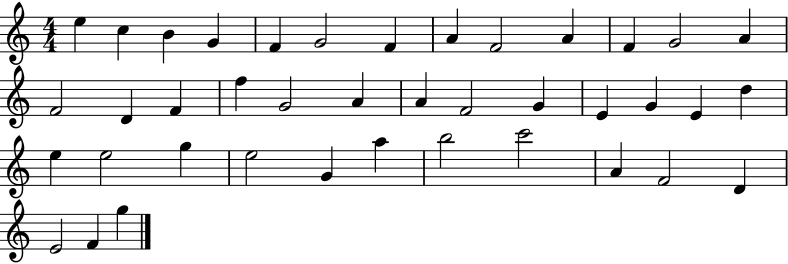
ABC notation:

X:1
T:
M:4/4
L:1/8
K:C
e2 c2 B2 G2 | F2 G4 F2 | A2 F4 A2 | F2 G4 A2 |
F4 D2 F2 | f2 G4 A2 | A2 F4 G2 | E2 G2 E2 d2 |
e2 e4 g2 | e4 G2 a2 | b4 c'4 | A2 F4 D2 |
E4 F2 g2 |]